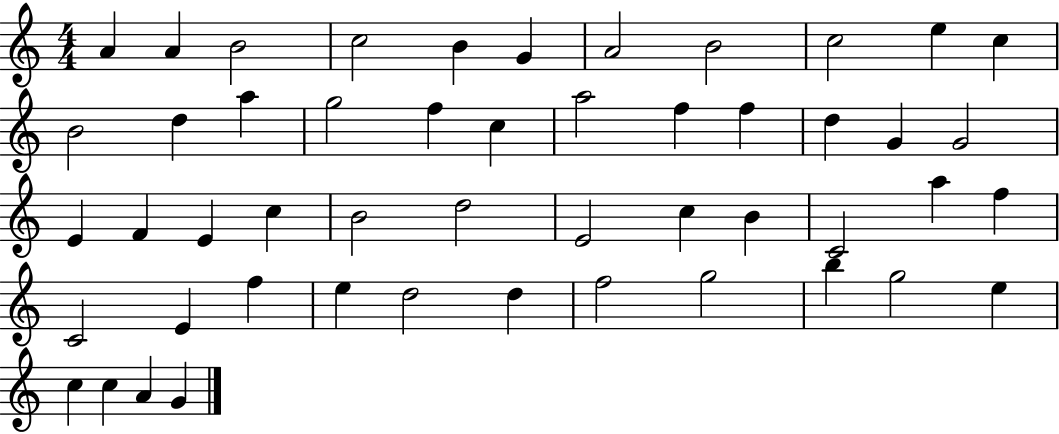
{
  \clef treble
  \numericTimeSignature
  \time 4/4
  \key c \major
  a'4 a'4 b'2 | c''2 b'4 g'4 | a'2 b'2 | c''2 e''4 c''4 | \break b'2 d''4 a''4 | g''2 f''4 c''4 | a''2 f''4 f''4 | d''4 g'4 g'2 | \break e'4 f'4 e'4 c''4 | b'2 d''2 | e'2 c''4 b'4 | c'2 a''4 f''4 | \break c'2 e'4 f''4 | e''4 d''2 d''4 | f''2 g''2 | b''4 g''2 e''4 | \break c''4 c''4 a'4 g'4 | \bar "|."
}